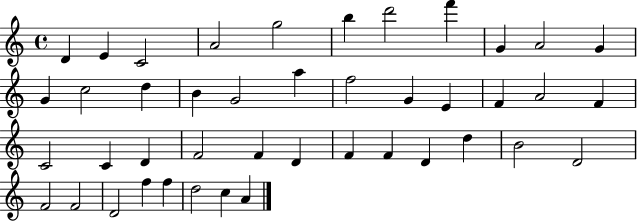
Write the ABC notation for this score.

X:1
T:
M:C
L:1/8
K:C
D2 E2 C4 | A4 g4 | b2 d'4 f'2 | G2 A4 G2 |
G2 c4 d2 | B2 G4 a2 | f4 G2 E2 | F2 A4 F2 |
C4 C2 D2 | F4 F2 D2 | F2 F2 D2 d2 | B4 D4 |
F4 F4 | D4 f2 f2 | d4 c2 A2 |]